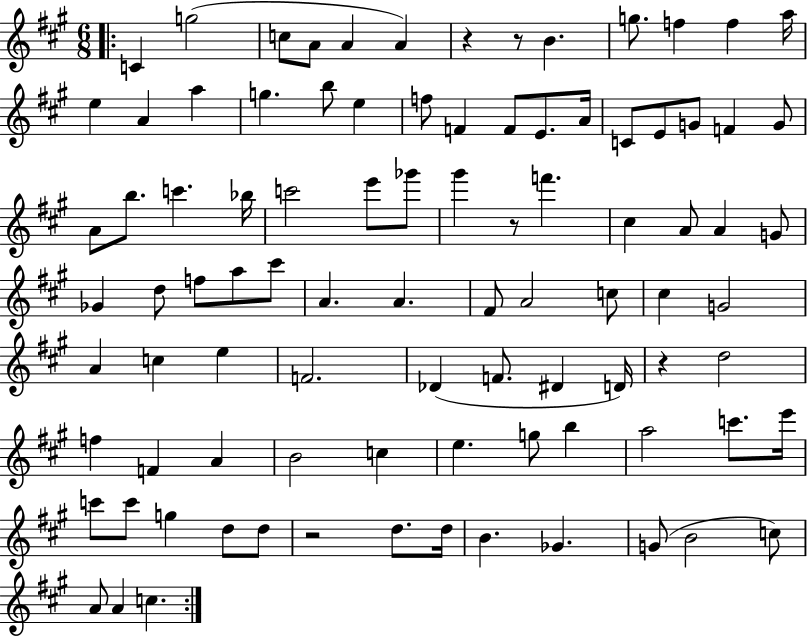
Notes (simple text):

C4/q G5/h C5/e A4/e A4/q A4/q R/q R/e B4/q. G5/e. F5/q F5/q A5/s E5/q A4/q A5/q G5/q. B5/e E5/q F5/e F4/q F4/e E4/e. A4/s C4/e E4/e G4/e F4/q G4/e A4/e B5/e. C6/q. Bb5/s C6/h E6/e Gb6/e G#6/q R/e F6/q. C#5/q A4/e A4/q G4/e Gb4/q D5/e F5/e A5/e C#6/e A4/q. A4/q. F#4/e A4/h C5/e C#5/q G4/h A4/q C5/q E5/q F4/h. Db4/q F4/e. D#4/q D4/s R/q D5/h F5/q F4/q A4/q B4/h C5/q E5/q. G5/e B5/q A5/h C6/e. E6/s C6/e C6/e G5/q D5/e D5/e R/h D5/e. D5/s B4/q. Gb4/q. G4/e B4/h C5/e A4/e A4/q C5/q.